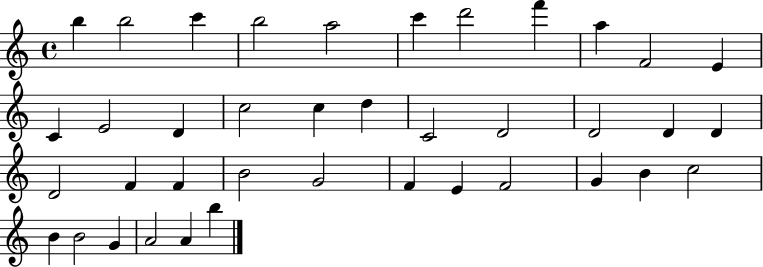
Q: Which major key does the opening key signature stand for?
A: C major